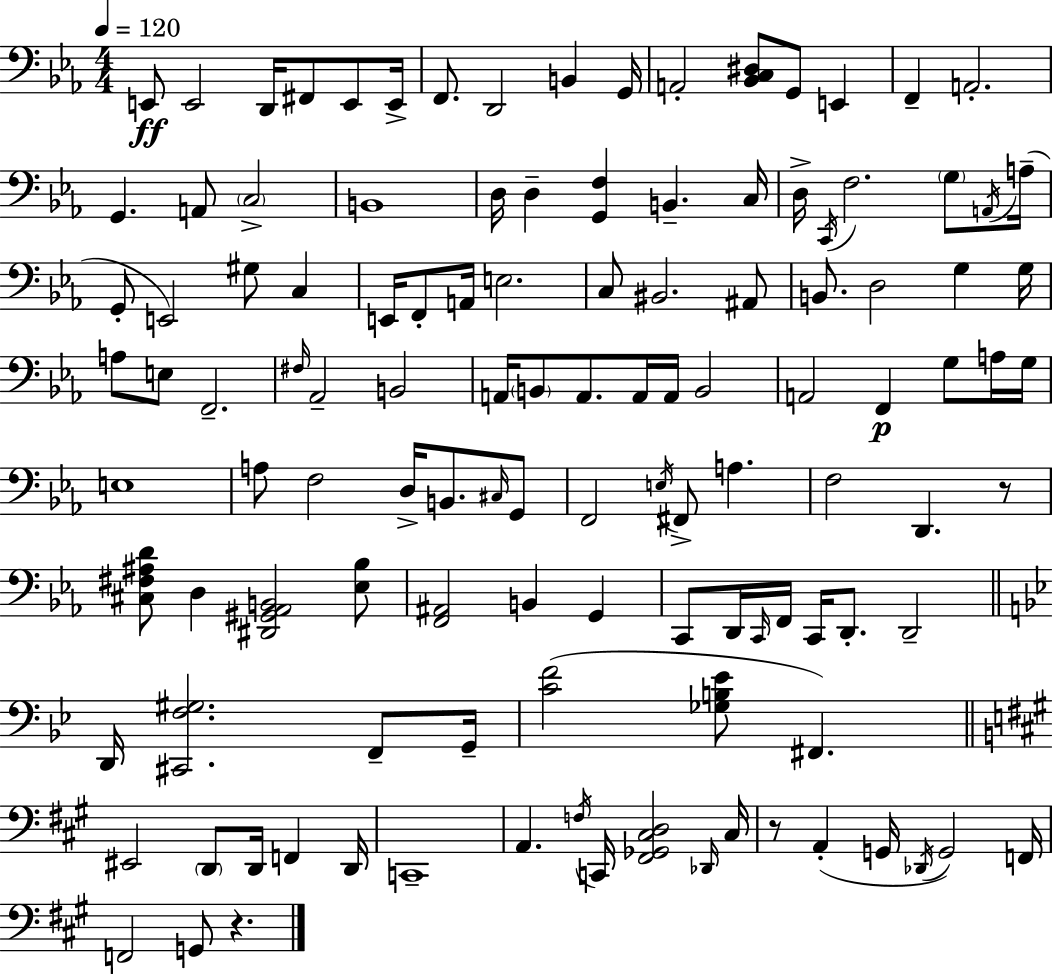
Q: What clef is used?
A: bass